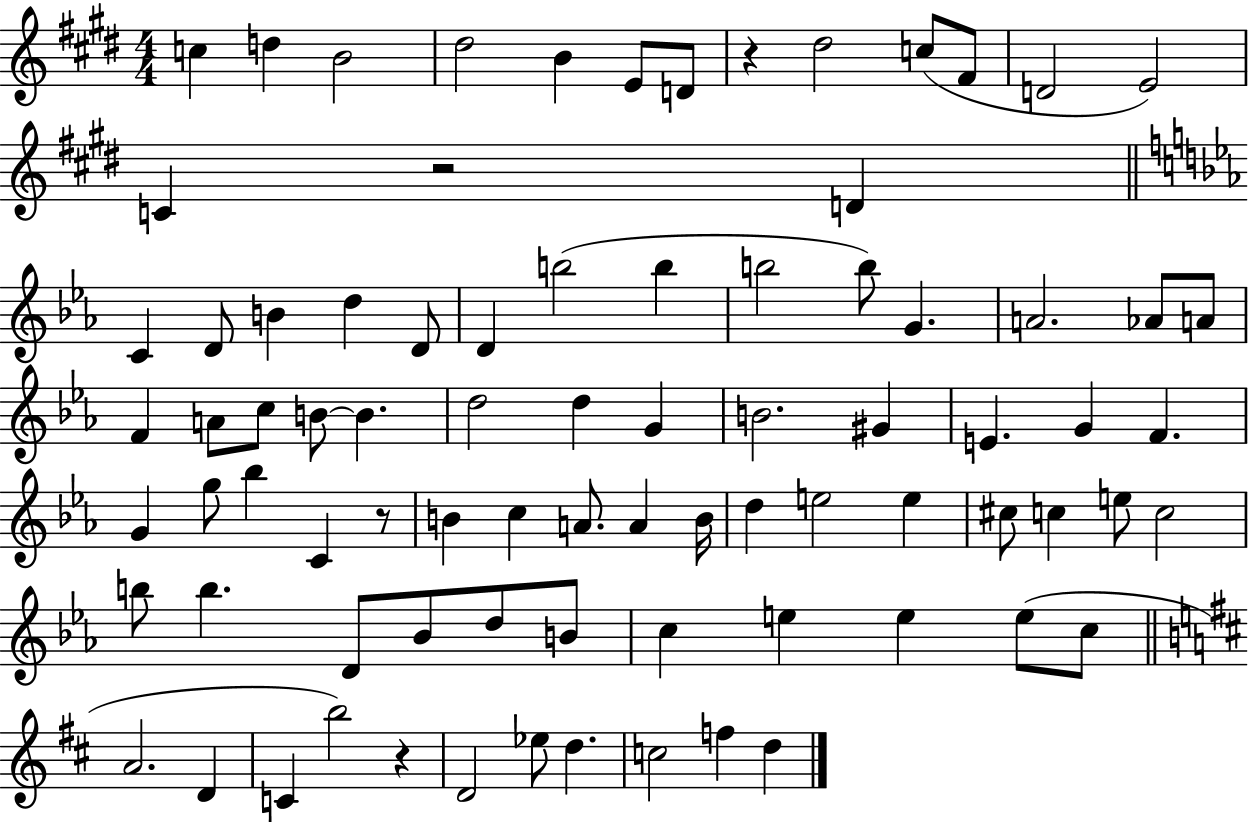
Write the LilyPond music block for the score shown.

{
  \clef treble
  \numericTimeSignature
  \time 4/4
  \key e \major
  c''4 d''4 b'2 | dis''2 b'4 e'8 d'8 | r4 dis''2 c''8( fis'8 | d'2 e'2) | \break c'4 r2 d'4 | \bar "||" \break \key c \minor c'4 d'8 b'4 d''4 d'8 | d'4 b''2( b''4 | b''2 b''8) g'4. | a'2. aes'8 a'8 | \break f'4 a'8 c''8 b'8~ b'4. | d''2 d''4 g'4 | b'2. gis'4 | e'4. g'4 f'4. | \break g'4 g''8 bes''4 c'4 r8 | b'4 c''4 a'8. a'4 b'16 | d''4 e''2 e''4 | cis''8 c''4 e''8 c''2 | \break b''8 b''4. d'8 bes'8 d''8 b'8 | c''4 e''4 e''4 e''8( c''8 | \bar "||" \break \key d \major a'2. d'4 | c'4 b''2) r4 | d'2 ees''8 d''4. | c''2 f''4 d''4 | \break \bar "|."
}